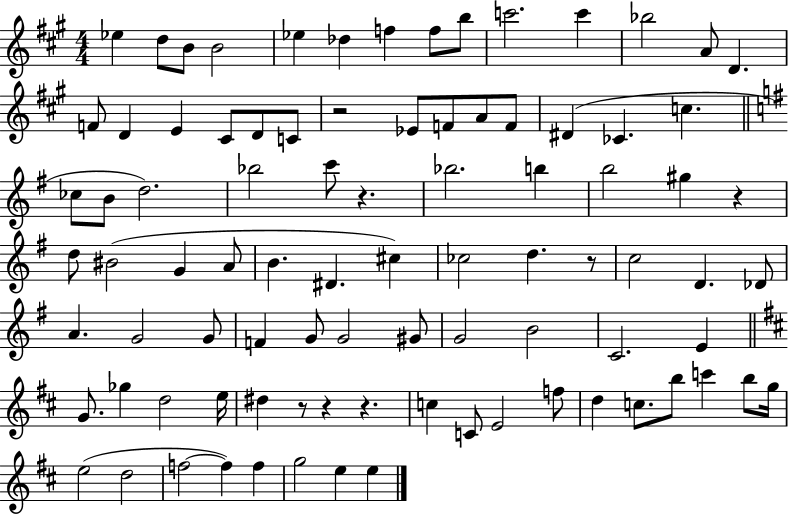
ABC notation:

X:1
T:
M:4/4
L:1/8
K:A
_e2 d B B4 | _e2 _d2 =f2 =f b | =c'6 =c'2 | _b4 A D3 |
=F D2 E2 C D =C | z4 _E =F A =F | (^D2 _C3 =c3 ||
K:Em
_c B d6) | _b4 c' z3 | _b6 =b2 | b4 ^g2 z2 |
d (^B4 G2 A | B3 ^D3 ^c2) | _c4 d3 z | c4 D3 _D |
A3 G4 G | =F2 G G4 ^G | G4 B4 | C6 E2 ||
K:D
G3/2 _g2 d4 e/2 | ^d2 z z2 z3 | =c2 =C E4 =f | d2 =c3/2 b =c'2 b g/2 |
(e4 d4 | =f4- =f2) =f2 | g4 e2 e2 |]